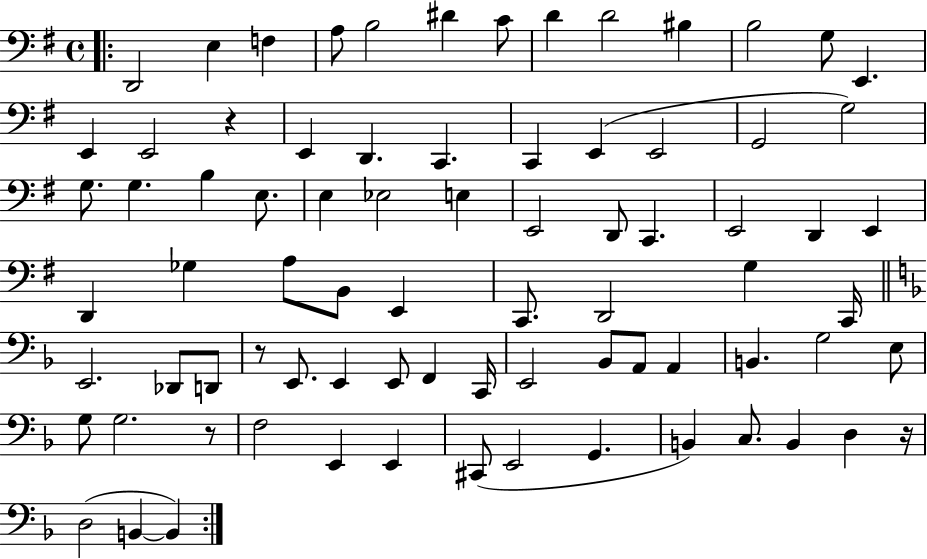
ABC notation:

X:1
T:
M:C
L:1/8
K:G clef=bass
|: D,,4 E,2 =F,2 | A, B,4 ^D2 C | D2 D4 ^B,2 | B,4 G, E,,3 |
E,,2 E,,4 z2 | E,,2 D,,3 C,,3 | C,,2 (E,,2 E,,4 | G,,4 G,4) |
G,3/2 G,3 B,2 E,3/2 | E,2 _E,4 =E,2 | E,,4 D,, C,,3 | E,,4 D,,2 E,,2 |
D,,2 _G,2 A, B,, E,,2 | C,,3/2 D,,4 G,2 C,,/2 ||
K:F clef=bass
E,,6 _D,, =D,, | z E,,3/2 E,,2 E,, F,,2 C,,/2 | E,,4 B,, A,, A,,2 | =B,,3 G,4 E, |
G, G,6 z | F,4 E,,2 E,,2 | (^C,, E,,4 G,,3 | =B,,2) C,3/2 =B,,2 D,2 z/2 |
(D,4 =B,,2- =B,,2) :|